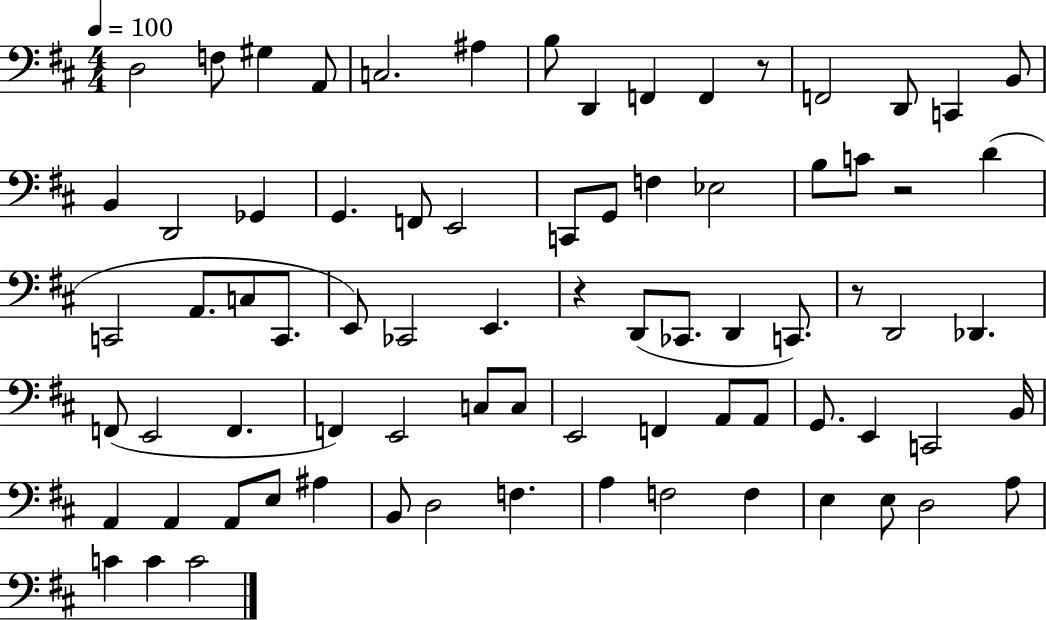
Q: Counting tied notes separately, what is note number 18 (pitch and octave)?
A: G2